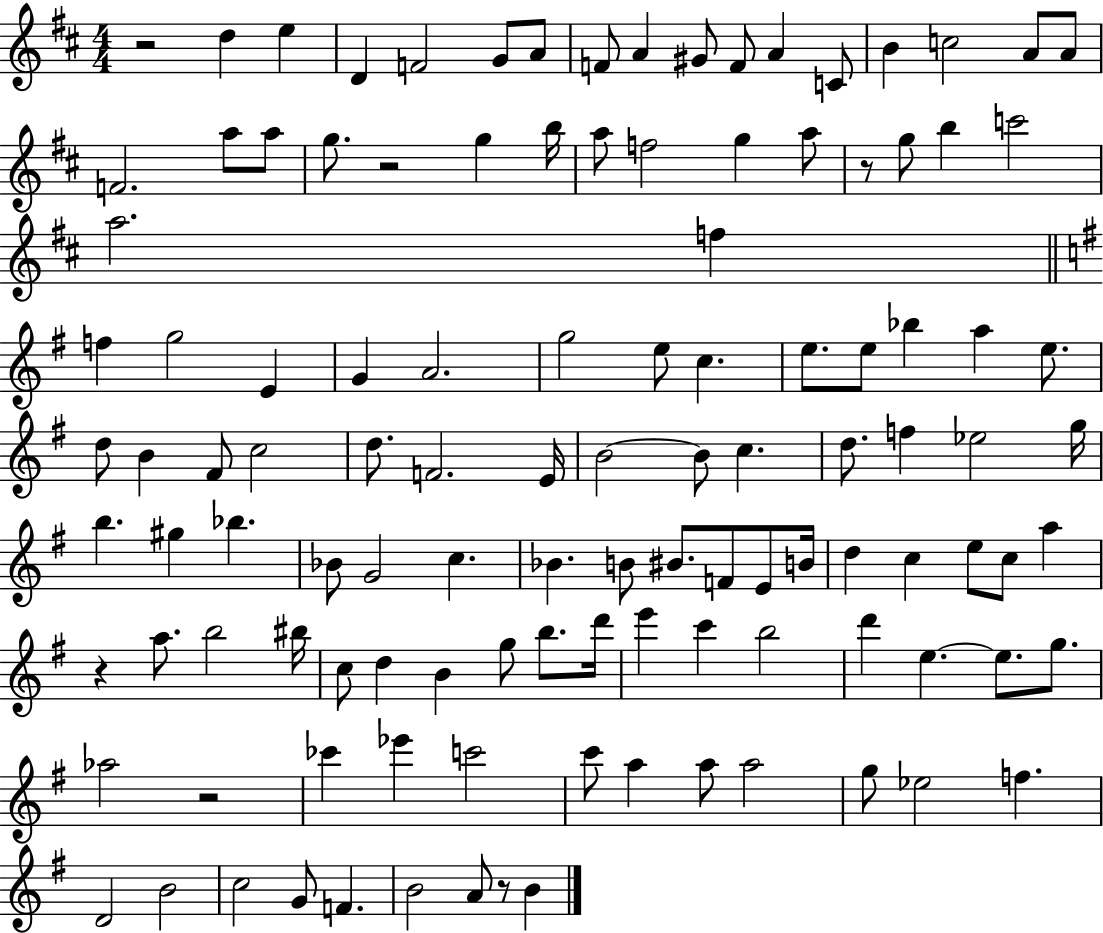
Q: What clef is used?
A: treble